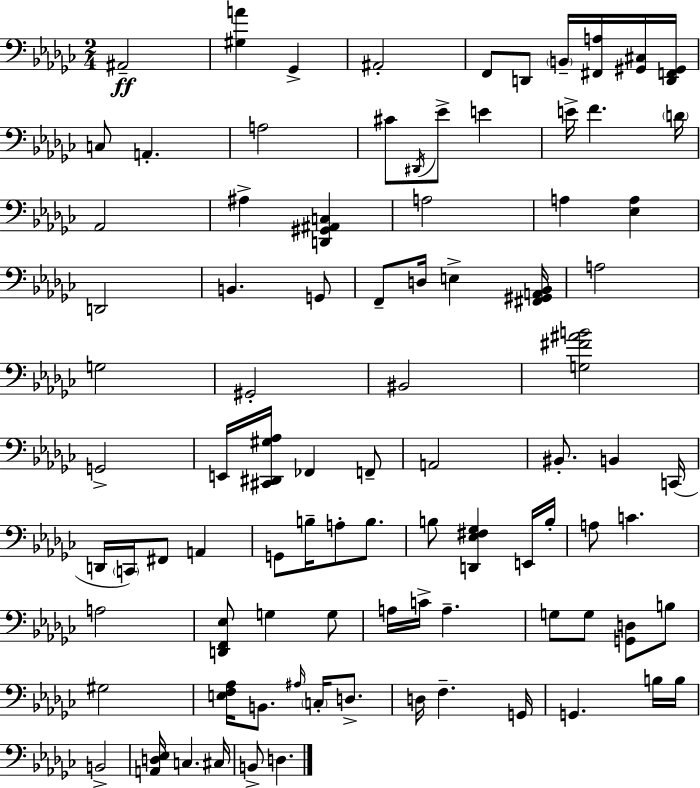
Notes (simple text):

A#2/h [G#3,A4]/q Gb2/q A#2/h F2/e D2/e B2/s [F#2,A3]/s [G#2,C#3]/s [D2,F2,G#2]/s C3/e A2/q. A3/h C#4/e {D#2/s} Eb4/e E4/q E4/s F4/q. D4/s Ab2/h A#3/q [D2,G#2,A#2,C3]/q A3/h A3/q [Eb3,A3]/q D2/h B2/q. G2/e F2/e D3/s E3/q [F#2,G#2,A2,Bb2]/s A3/h G3/h G#2/h B#2/h [G3,F#4,A#4,B4]/h G2/h E2/s [C#2,D#2,G#3,Ab3]/s Fb2/q F2/e A2/h B#2/e. B2/q C2/s D2/s C2/s F#2/e A2/q G2/e B3/s A3/e B3/e. B3/e [D2,Eb3,F#3,Gb3]/q E2/s B3/s A3/e C4/q. A3/h [D2,F2,Eb3]/e G3/q G3/e A3/s C4/s A3/q. G3/e G3/e [G2,D3]/e B3/e G#3/h [E3,F3,Ab3]/s B2/e. {A#3/s} C3/s D3/e. D3/s F3/q. G2/s G2/q. B3/s B3/s B2/h [A2,D3,Eb3]/s C3/q. C#3/s B2/e D3/q.